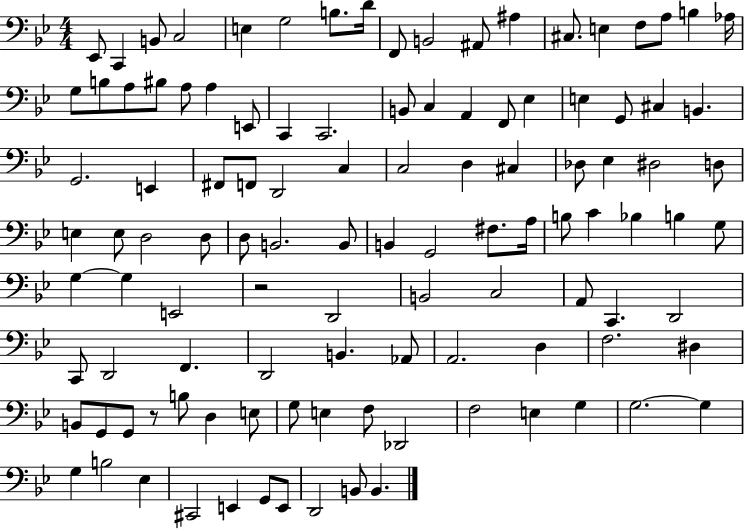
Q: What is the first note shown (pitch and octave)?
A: Eb2